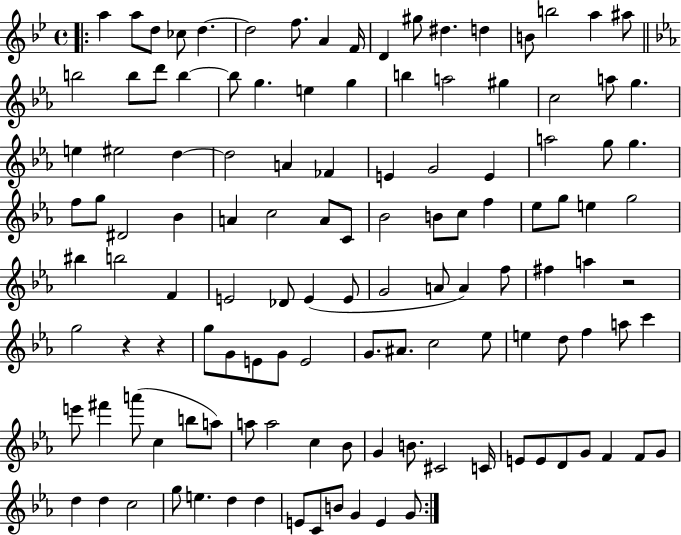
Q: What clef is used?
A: treble